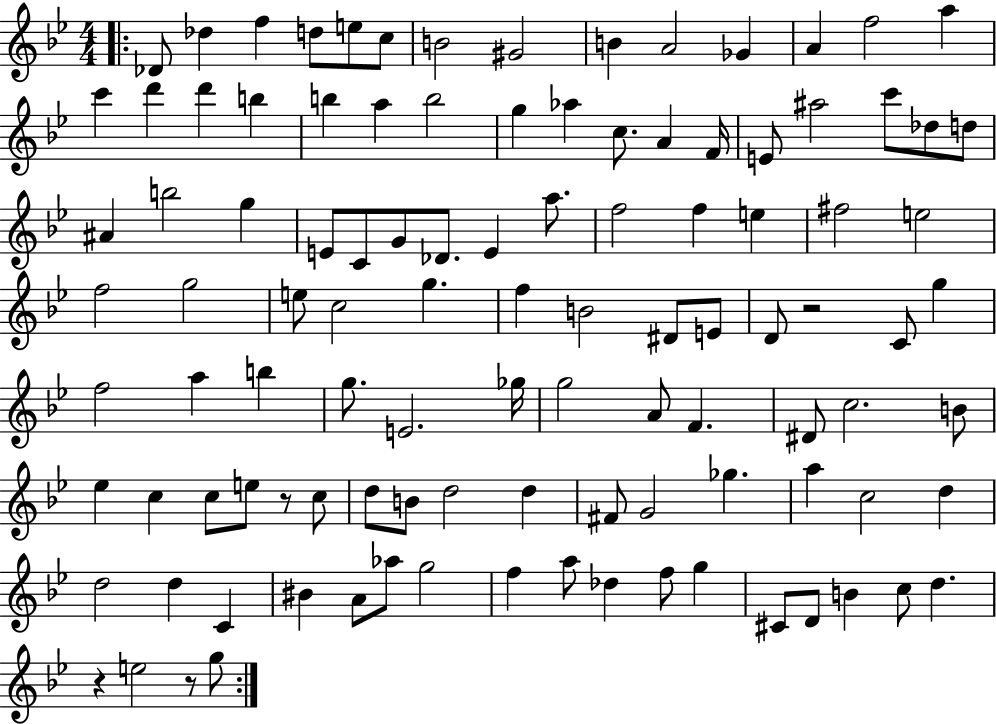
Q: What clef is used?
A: treble